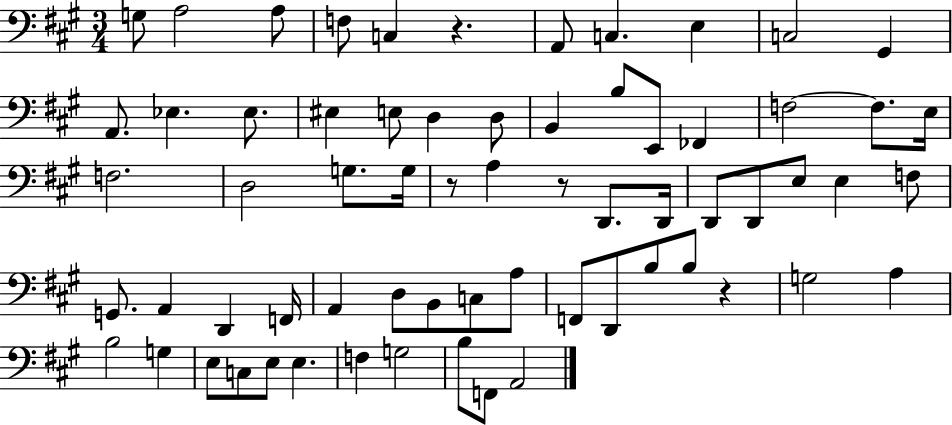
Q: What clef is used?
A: bass